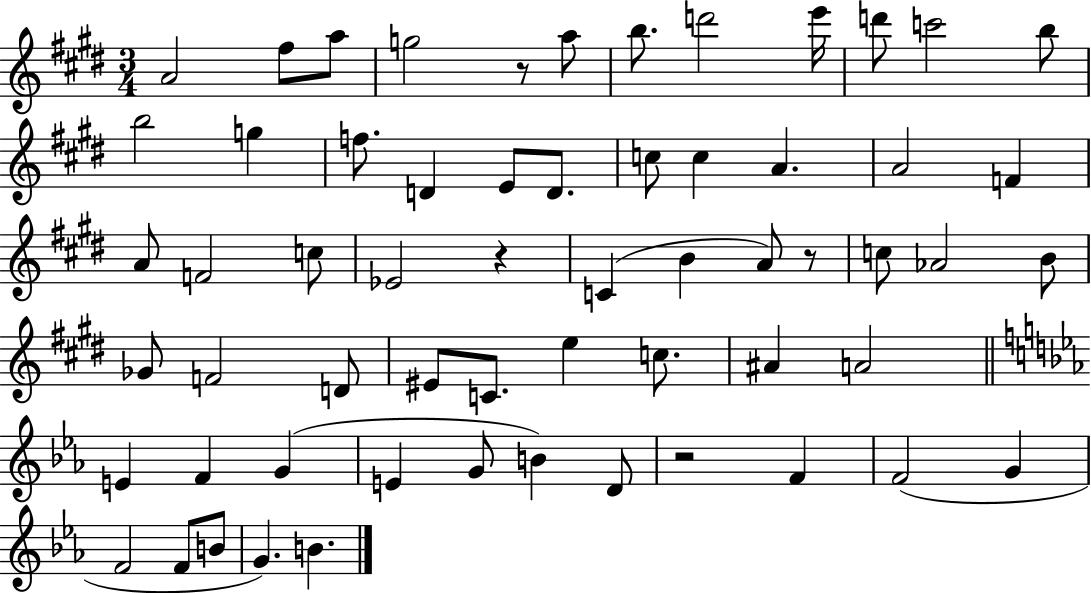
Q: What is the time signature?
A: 3/4